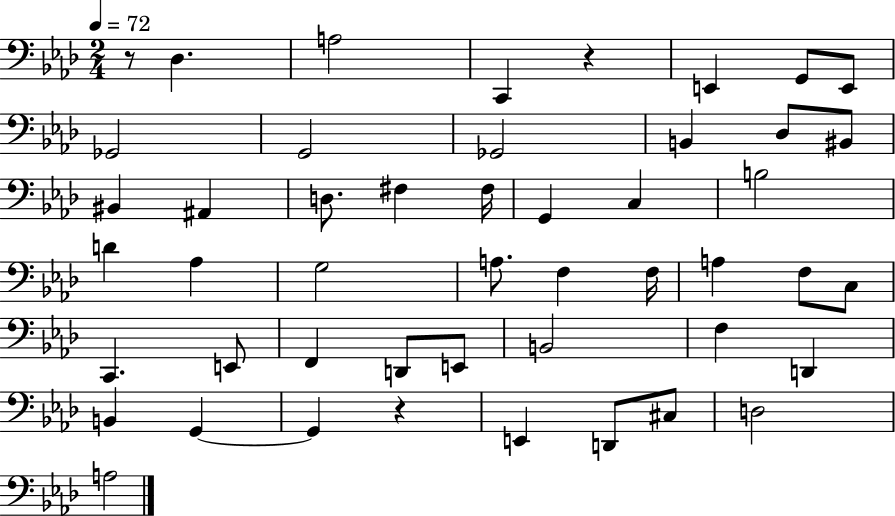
R/e Db3/q. A3/h C2/q R/q E2/q G2/e E2/e Gb2/h G2/h Gb2/h B2/q Db3/e B#2/e B#2/q A#2/q D3/e. F#3/q F#3/s G2/q C3/q B3/h D4/q Ab3/q G3/h A3/e. F3/q F3/s A3/q F3/e C3/e C2/q. E2/e F2/q D2/e E2/e B2/h F3/q D2/q B2/q G2/q G2/q R/q E2/q D2/e C#3/e D3/h A3/h